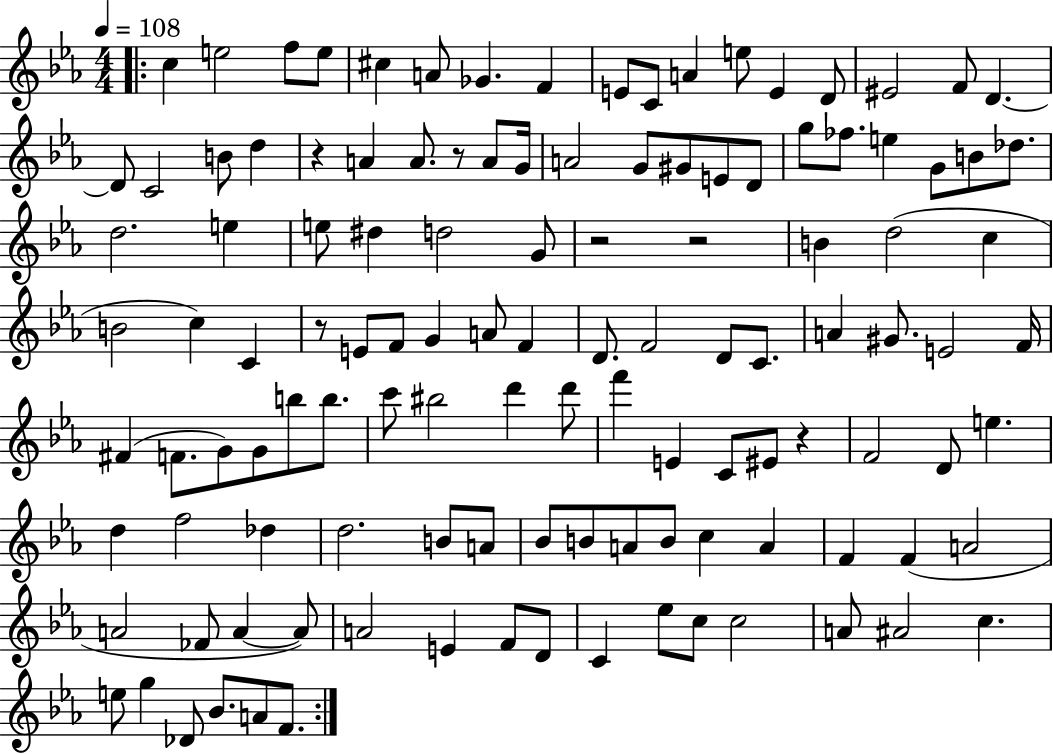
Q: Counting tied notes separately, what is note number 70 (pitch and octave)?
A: D6